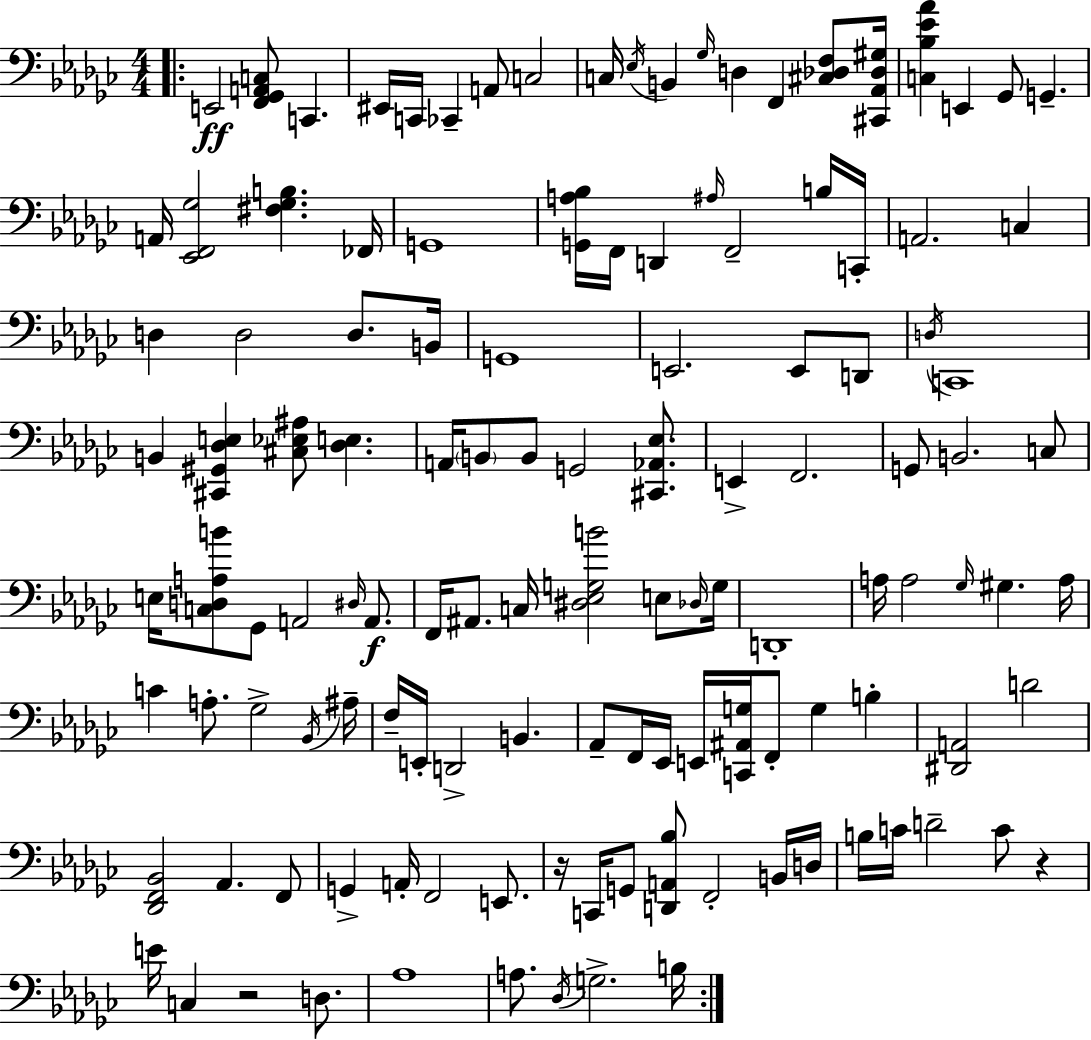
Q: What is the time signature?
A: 4/4